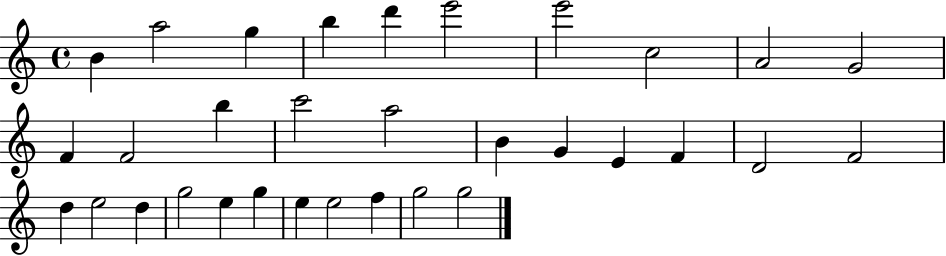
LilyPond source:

{
  \clef treble
  \time 4/4
  \defaultTimeSignature
  \key c \major
  b'4 a''2 g''4 | b''4 d'''4 e'''2 | e'''2 c''2 | a'2 g'2 | \break f'4 f'2 b''4 | c'''2 a''2 | b'4 g'4 e'4 f'4 | d'2 f'2 | \break d''4 e''2 d''4 | g''2 e''4 g''4 | e''4 e''2 f''4 | g''2 g''2 | \break \bar "|."
}